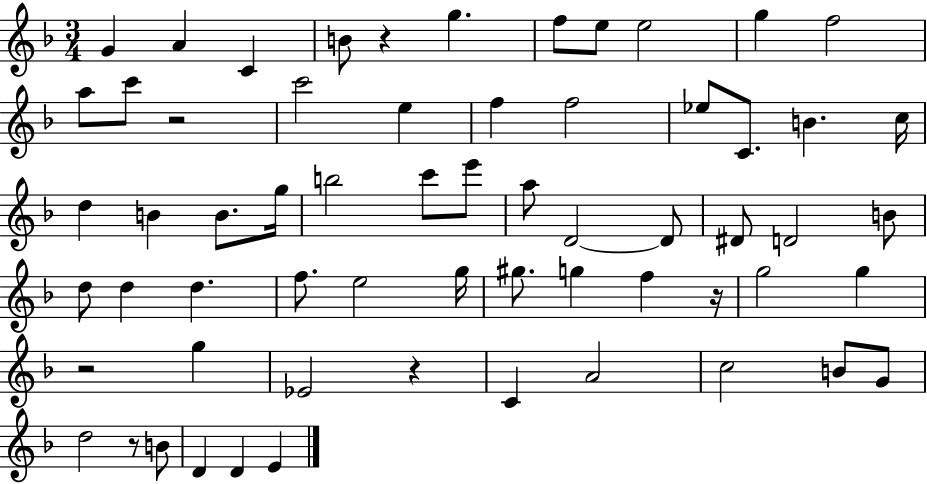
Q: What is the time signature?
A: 3/4